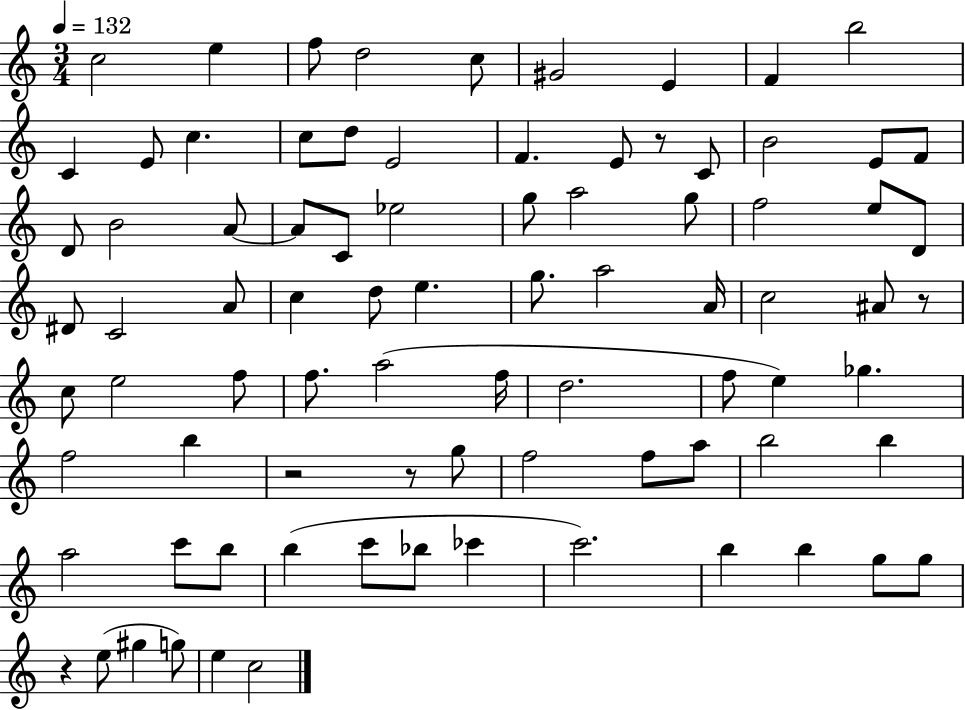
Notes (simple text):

C5/h E5/q F5/e D5/h C5/e G#4/h E4/q F4/q B5/h C4/q E4/e C5/q. C5/e D5/e E4/h F4/q. E4/e R/e C4/e B4/h E4/e F4/e D4/e B4/h A4/e A4/e C4/e Eb5/h G5/e A5/h G5/e F5/h E5/e D4/e D#4/e C4/h A4/e C5/q D5/e E5/q. G5/e. A5/h A4/s C5/h A#4/e R/e C5/e E5/h F5/e F5/e. A5/h F5/s D5/h. F5/e E5/q Gb5/q. F5/h B5/q R/h R/e G5/e F5/h F5/e A5/e B5/h B5/q A5/h C6/e B5/e B5/q C6/e Bb5/e Cb6/q C6/h. B5/q B5/q G5/e G5/e R/q E5/e G#5/q G5/e E5/q C5/h